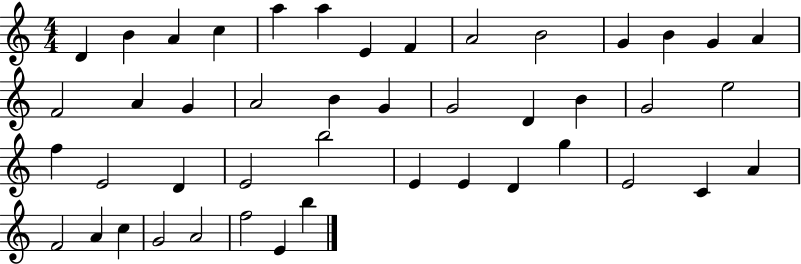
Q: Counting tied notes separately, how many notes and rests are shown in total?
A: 45